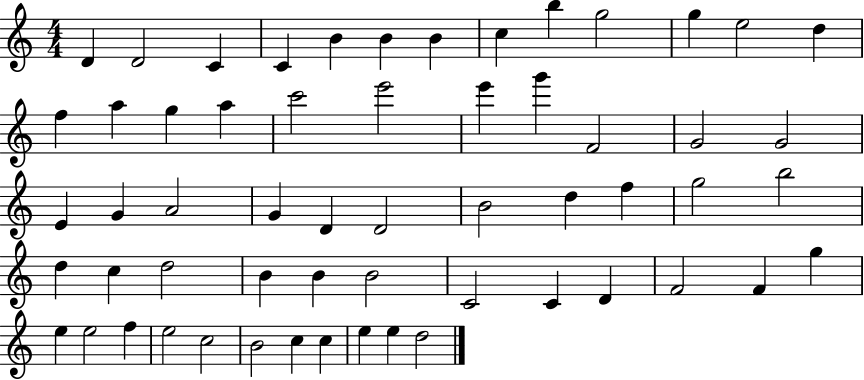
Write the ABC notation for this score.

X:1
T:
M:4/4
L:1/8
K:C
D2 D4 C2 | C2 B2 B2 B2 | c2 b2 g4 | g2 e4 d2 |
f2 a2 g2 a2 | c'4 e'4 | e'2 g'2 F4 | G4 G4 |
E2 G2 A4 | G2 D2 D4 | B4 d2 f2 | g4 b4 |
d2 c2 d4 | B2 B2 B4 | C4 C2 D2 | F4 F2 g2 |
e2 e4 f2 | e4 c4 | B4 c2 c2 | e2 e2 d4 |]